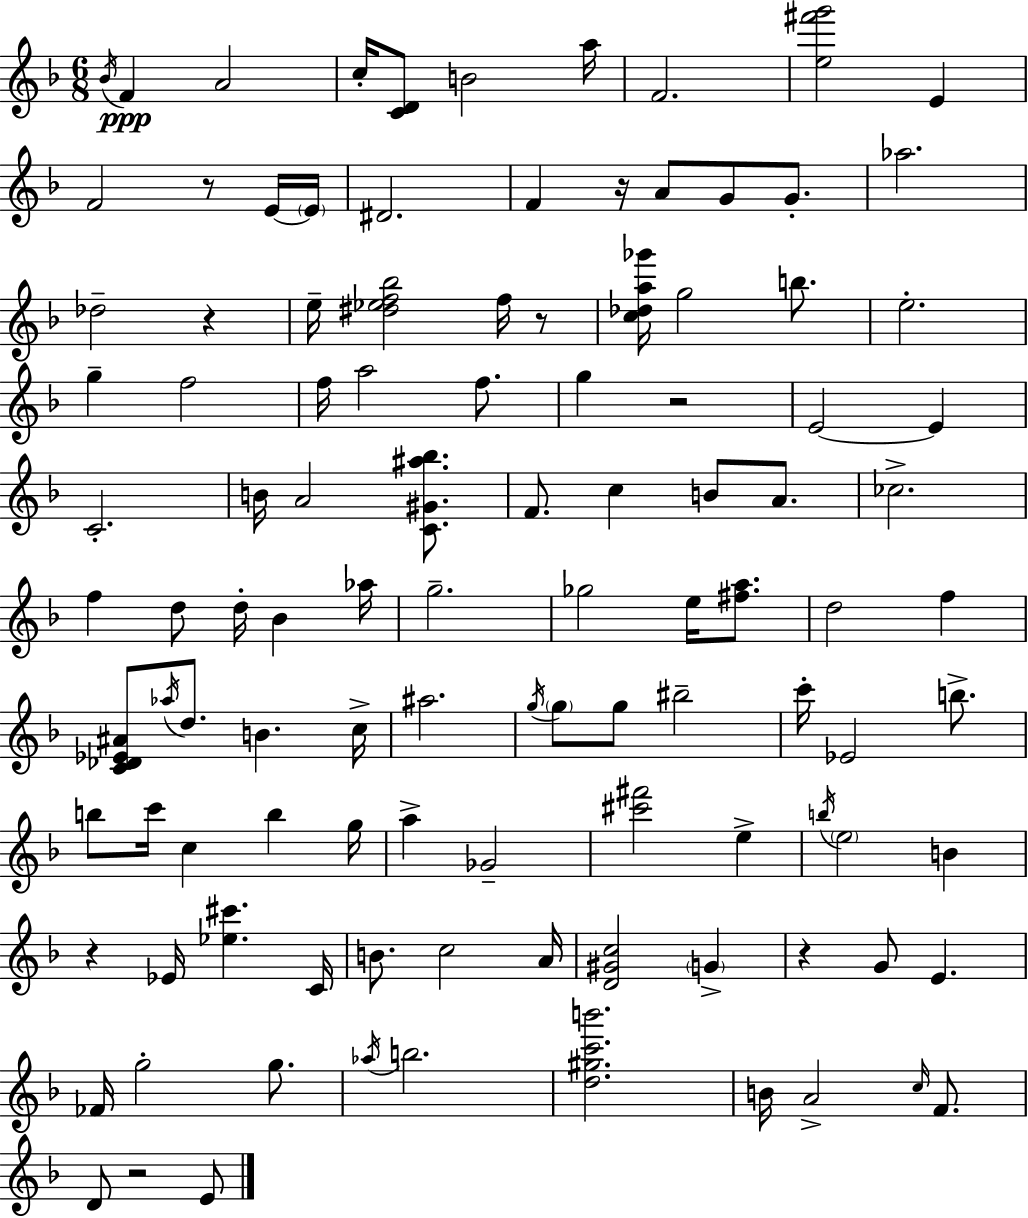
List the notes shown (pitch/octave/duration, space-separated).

{Bb4/s} F4/q A4/h C5/s [C4,D4]/e B4/h A5/s F4/h. [E5,F#6,G6]/h E4/q F4/h R/e E4/s E4/s D#4/h. F4/q R/s A4/e G4/e G4/e. Ab5/h. Db5/h R/q E5/s [D#5,Eb5,F5,Bb5]/h F5/s R/e [C5,Db5,A5,Gb6]/s G5/h B5/e. E5/h. G5/q F5/h F5/s A5/h F5/e. G5/q R/h E4/h E4/q C4/h. B4/s A4/h [C4,G#4,A#5,Bb5]/e. F4/e. C5/q B4/e A4/e. Cb5/h. F5/q D5/e D5/s Bb4/q Ab5/s G5/h. Gb5/h E5/s [F#5,A5]/e. D5/h F5/q [C4,Db4,Eb4,A#4]/e {Ab5/s} D5/e. B4/q. C5/s A#5/h. {G5/s} G5/e G5/e B#5/h C6/s Eb4/h B5/e. B5/e C6/s C5/q B5/q G5/s A5/q Gb4/h [C#6,F#6]/h E5/q {B5/s} E5/h B4/q R/q Eb4/s [Eb5,C#6]/q. C4/s B4/e. C5/h A4/s [D4,G#4,C5]/h G4/q R/q G4/e E4/q. Fb4/s G5/h G5/e. {Ab5/s} B5/h. [D5,G#5,C6,B6]/h. B4/s A4/h {C5/s} F4/e. D4/e R/h E4/e